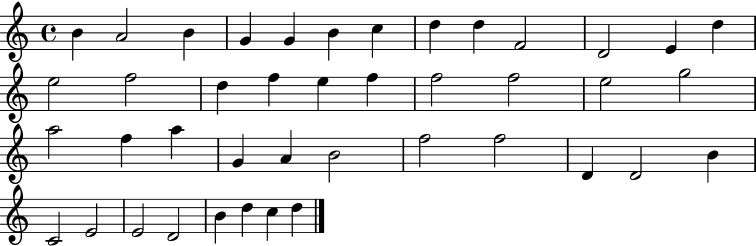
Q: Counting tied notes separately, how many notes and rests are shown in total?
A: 42